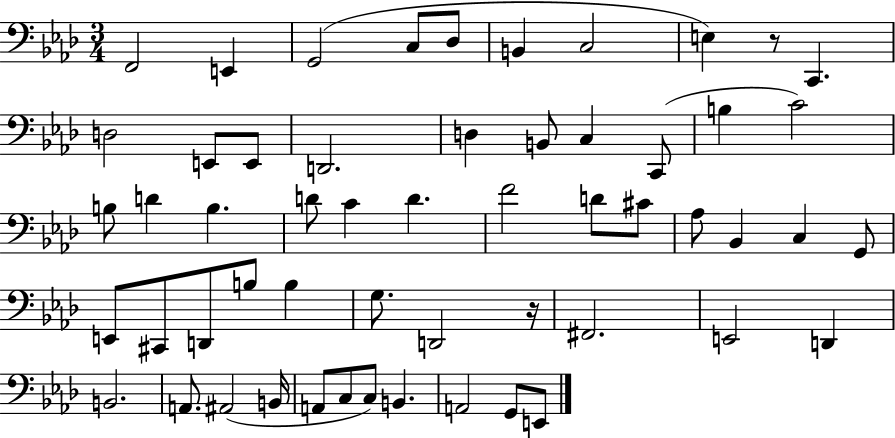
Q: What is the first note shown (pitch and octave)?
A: F2